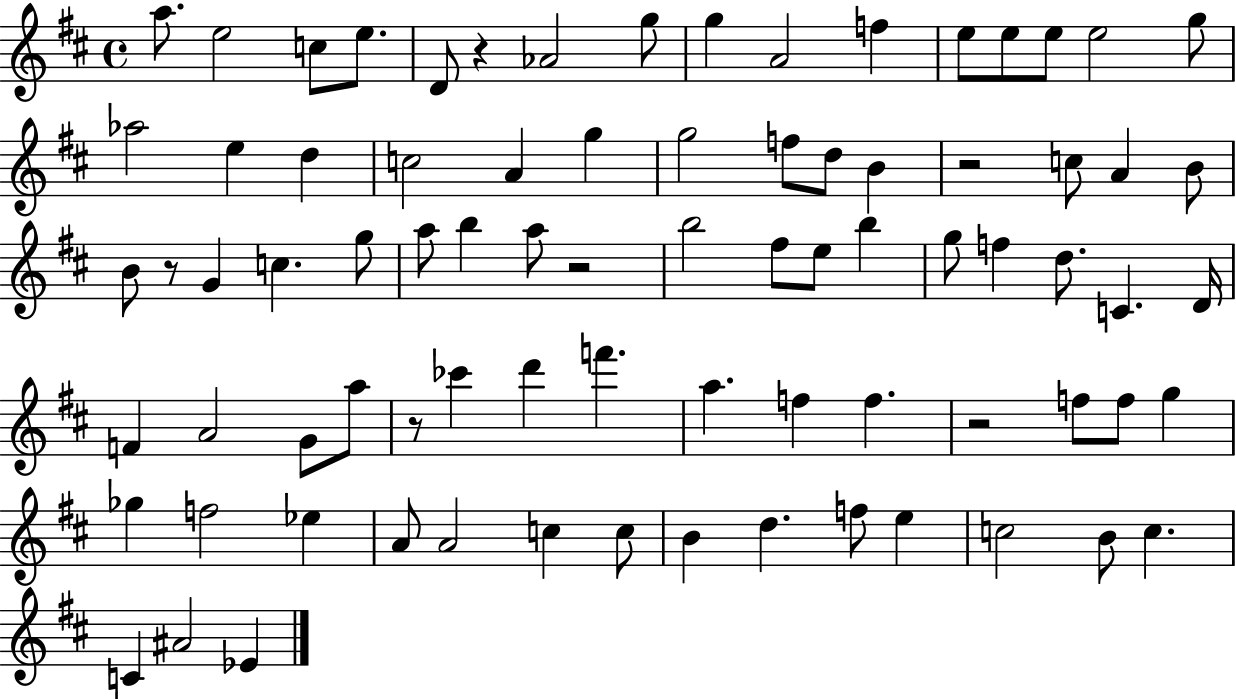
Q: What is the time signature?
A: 4/4